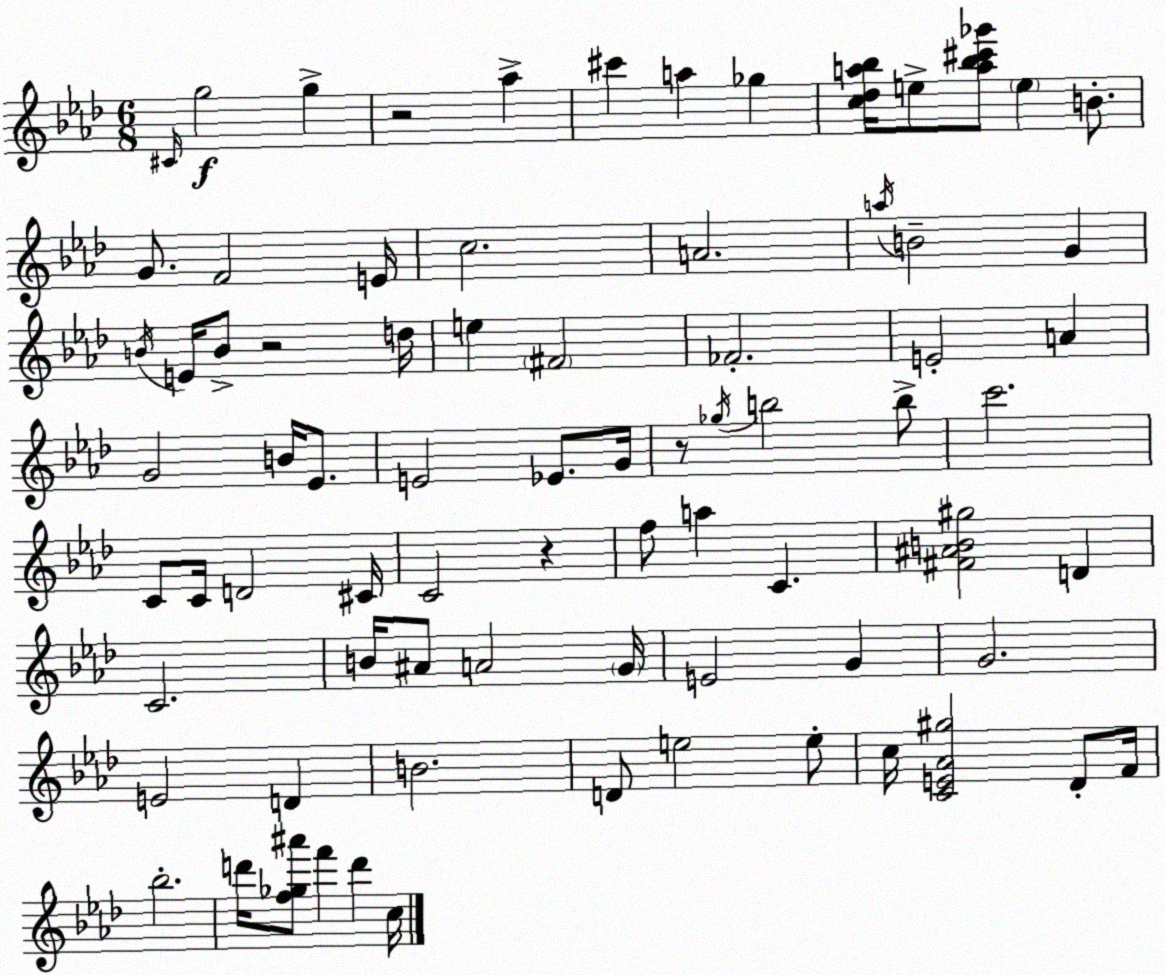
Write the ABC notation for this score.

X:1
T:
M:6/8
L:1/8
K:Ab
{^C/2} !f!g4 !accent!g2 | z4 !accent!a2 | ^c'2 =a2 _g2 | [cd=ab]/2 !accent!=e [=ab^c'_g'] =e2 .=B3/2 |
G3/2 F4 =E/2 | c6 | =A6 | {/=a/2} !tenuto!=B4 G2 |
{/=B/2} =E/2 !accent!=B z4 =d/2 | =e2 ^F4 | ._F6 | .=E4 =A2 |
G4 =B/2 E3/2 | =E4 _E3/2 G/2 | z {/_g/2} =b4 !accent!=b | c'6 |
C C/2 =D4 ^C/2 | C4 z2 | f =a2 C3 | [^F^A=B^g]4 =D2 |
C6 | =B/2 ^A =A4 G/2 | =E4 G2 | G6 |
=E4 =D2 | =B6 | =D =e4 .=e | c/2 [C=EA^g]4 .D F/2 |
.b6 | =d'/2 [f_g^a'] f'2 =d'2 c/2 |]